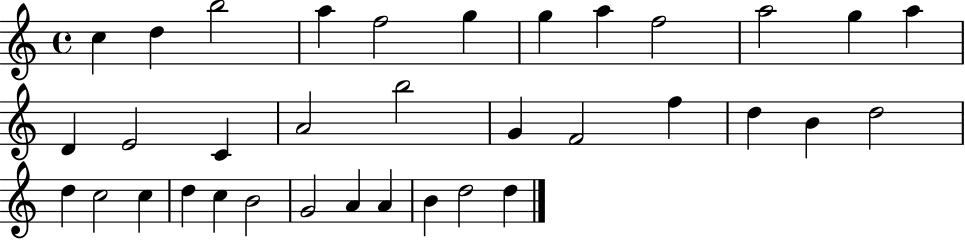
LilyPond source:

{
  \clef treble
  \time 4/4
  \defaultTimeSignature
  \key c \major
  c''4 d''4 b''2 | a''4 f''2 g''4 | g''4 a''4 f''2 | a''2 g''4 a''4 | \break d'4 e'2 c'4 | a'2 b''2 | g'4 f'2 f''4 | d''4 b'4 d''2 | \break d''4 c''2 c''4 | d''4 c''4 b'2 | g'2 a'4 a'4 | b'4 d''2 d''4 | \break \bar "|."
}